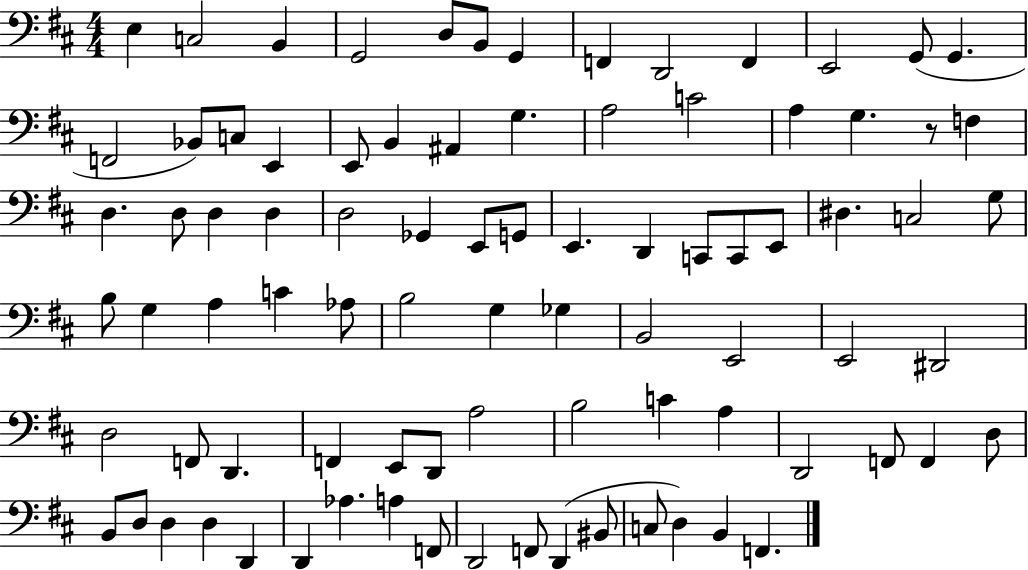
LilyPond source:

{
  \clef bass
  \numericTimeSignature
  \time 4/4
  \key d \major
  e4 c2 b,4 | g,2 d8 b,8 g,4 | f,4 d,2 f,4 | e,2 g,8( g,4. | \break f,2 bes,8) c8 e,4 | e,8 b,4 ais,4 g4. | a2 c'2 | a4 g4. r8 f4 | \break d4. d8 d4 d4 | d2 ges,4 e,8 g,8 | e,4. d,4 c,8 c,8 e,8 | dis4. c2 g8 | \break b8 g4 a4 c'4 aes8 | b2 g4 ges4 | b,2 e,2 | e,2 dis,2 | \break d2 f,8 d,4. | f,4 e,8 d,8 a2 | b2 c'4 a4 | d,2 f,8 f,4 d8 | \break b,8 d8 d4 d4 d,4 | d,4 aes4. a4 f,8 | d,2 f,8 d,4( bis,8 | c8 d4) b,4 f,4. | \break \bar "|."
}